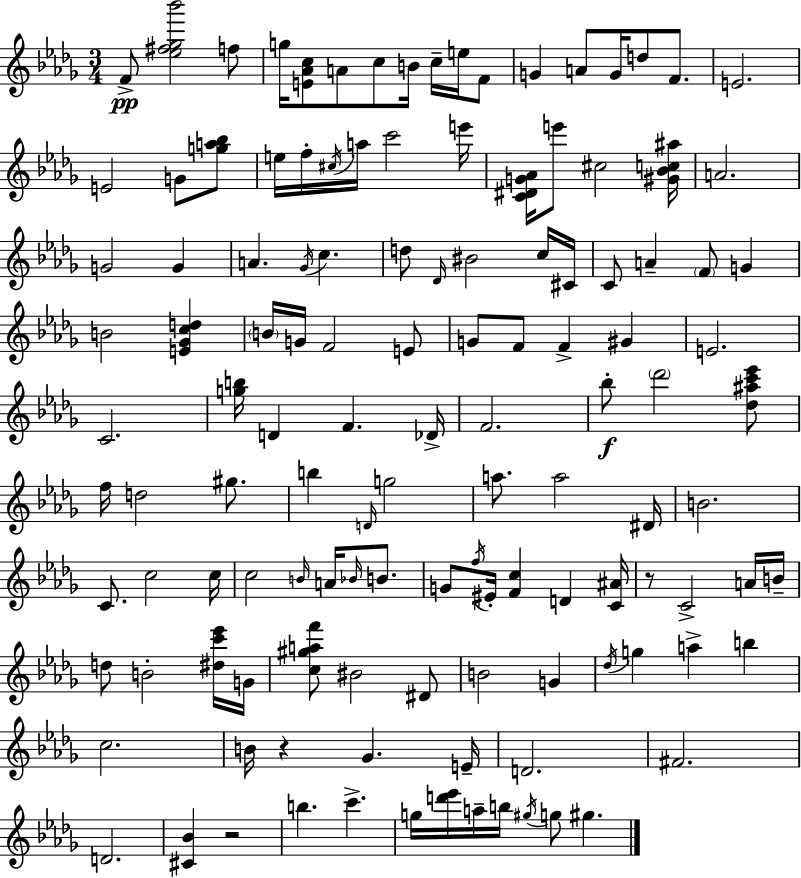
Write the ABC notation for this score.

X:1
T:
M:3/4
L:1/8
K:Bbm
!pp!!accent!F [e^fgb']4 =f | =g/2 [=EAc] =A c =B/2 !tenuto!c/2 =e/2 F | =G2 =A =G/2 =d F3/2 | =E6 |
=E4 =G [=g=ab] | =e/2 .f/2 {/^c/2} =a/2 =c'4 =e'/2 | [C^D=GA]/2 =e' ^c4 [^GB=c^a]/2 | =A6 |
=G4 =G2 | =A3 {/G/2} c3 | =d {_D/2} ^B4 c/2 ^C/2 | C !tenuto!=A2 F =G2 |
=B4 [=EGc=d]2 | =B/2 =G/2 F4 =E | =G F !accent!F2 ^G2 | =E6 |
C6 | [=g=b]/2 =D2 F3 !accent!_D/2 | F6 | !f!.b d'4 [d^ac'e'] |
f/2 =d4 ^g3/2 | =b2 {=D/2} =g4 | =a3/2 =a4 ^D/2 | =B6 |
C3/2 c4 c/2 | c4 {=B/2} =A/2 {_B/2} =B3/2 | =G {/f/2} .^E/2 [Fc]2 =D2 [C^A]/2 | z !accent!C4 =A/2 !tenuto!=B/2 |
=d .=B4 [^dc'e']/2 =G/2 | [c^g=af'] ^B4 ^D | =B4 =G2 | {/d/2} =g2 !accent!=a2 =b2 |
c6 | =B/2 z2 G3 !tenuto!=E/2 | =D6 | ^F6 |
=D6 | [^CB]2 z4 | =b3 !accent!c'3 | =g/2 [=d'e']/2 !tenuto!=a/2 =b/2 {/^g/2} =g ^g3 |]